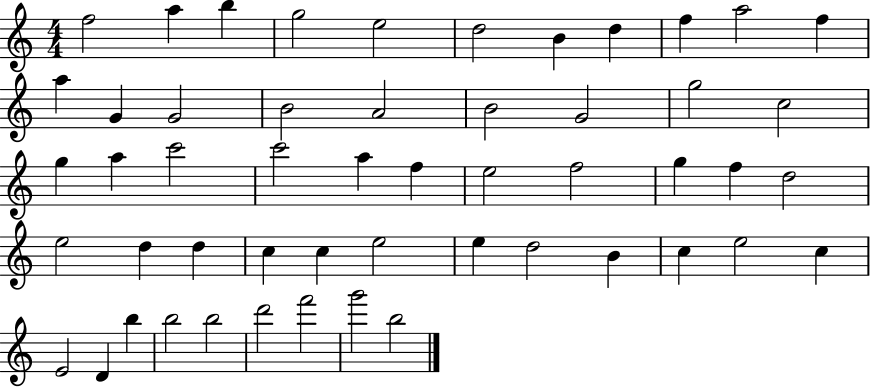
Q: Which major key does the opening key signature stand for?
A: C major